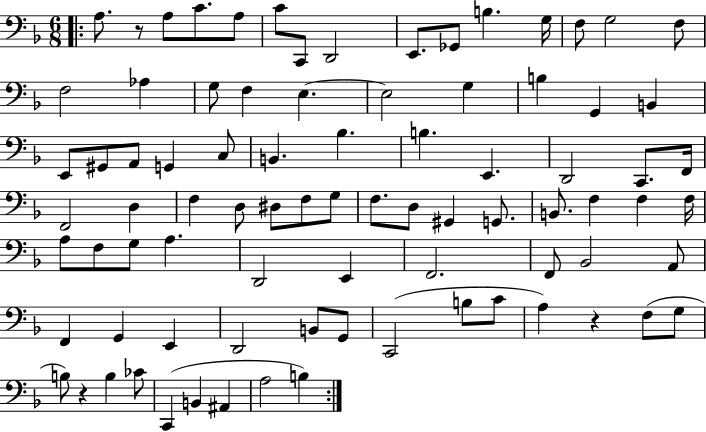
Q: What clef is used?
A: bass